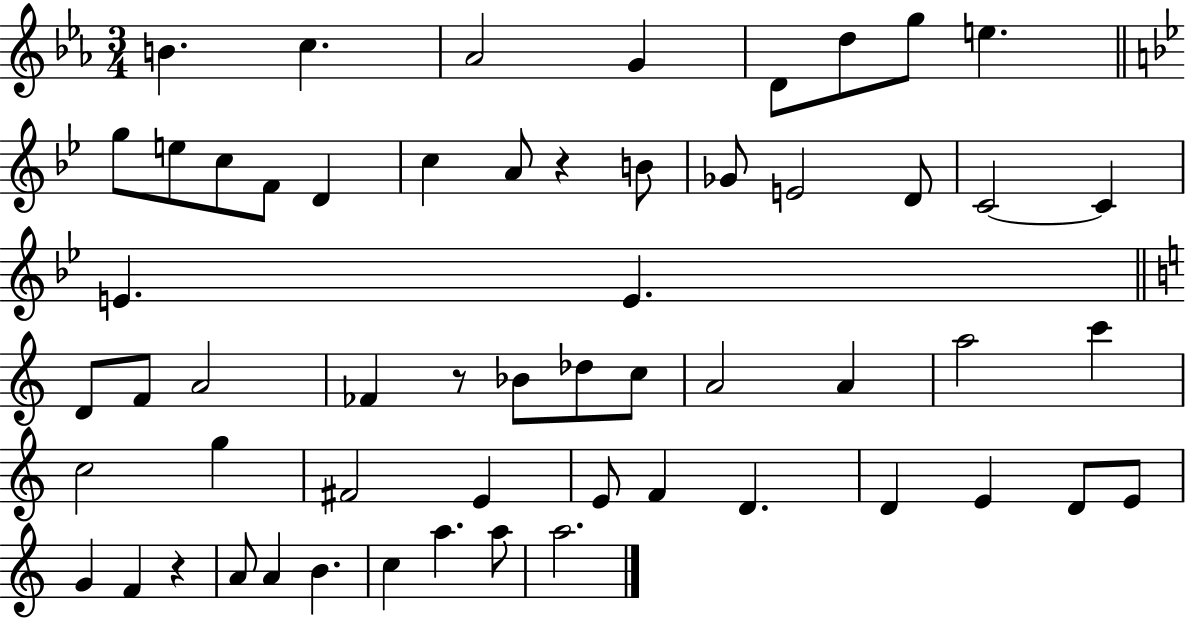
{
  \clef treble
  \numericTimeSignature
  \time 3/4
  \key ees \major
  b'4. c''4. | aes'2 g'4 | d'8 d''8 g''8 e''4. | \bar "||" \break \key bes \major g''8 e''8 c''8 f'8 d'4 | c''4 a'8 r4 b'8 | ges'8 e'2 d'8 | c'2~ c'4 | \break e'4. e'4. | \bar "||" \break \key a \minor d'8 f'8 a'2 | fes'4 r8 bes'8 des''8 c''8 | a'2 a'4 | a''2 c'''4 | \break c''2 g''4 | fis'2 e'4 | e'8 f'4 d'4. | d'4 e'4 d'8 e'8 | \break g'4 f'4 r4 | a'8 a'4 b'4. | c''4 a''4. a''8 | a''2. | \break \bar "|."
}